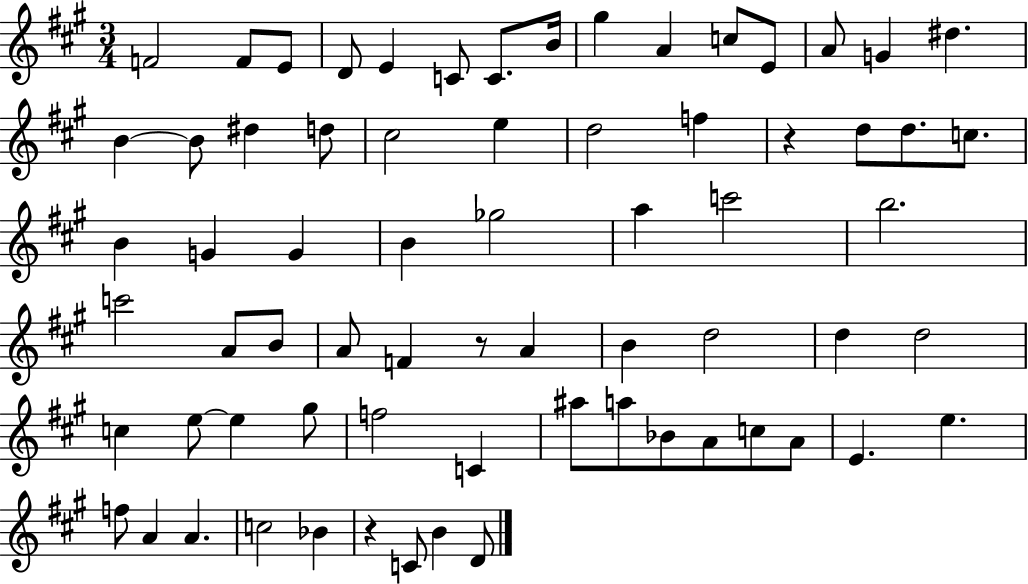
F4/h F4/e E4/e D4/e E4/q C4/e C4/e. B4/s G#5/q A4/q C5/e E4/e A4/e G4/q D#5/q. B4/q B4/e D#5/q D5/e C#5/h E5/q D5/h F5/q R/q D5/e D5/e. C5/e. B4/q G4/q G4/q B4/q Gb5/h A5/q C6/h B5/h. C6/h A4/e B4/e A4/e F4/q R/e A4/q B4/q D5/h D5/q D5/h C5/q E5/e E5/q G#5/e F5/h C4/q A#5/e A5/e Bb4/e A4/e C5/e A4/e E4/q. E5/q. F5/e A4/q A4/q. C5/h Bb4/q R/q C4/e B4/q D4/e